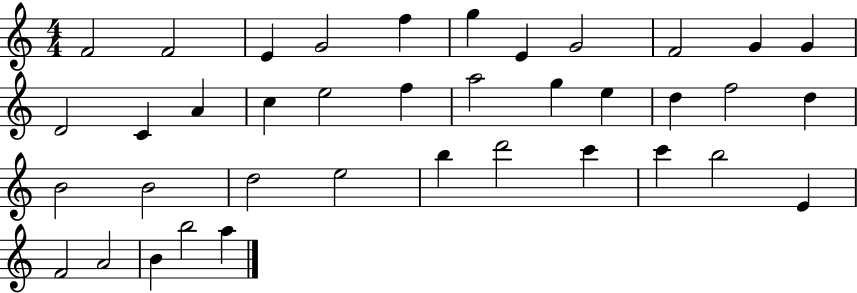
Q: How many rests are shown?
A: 0